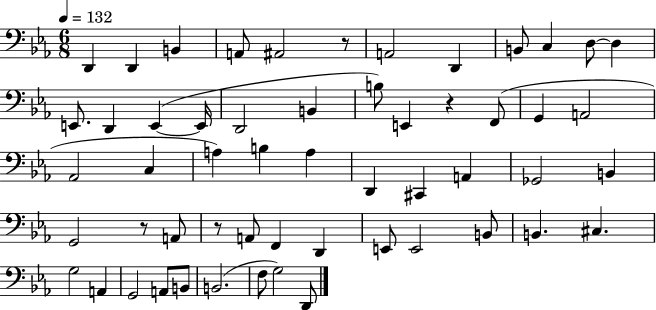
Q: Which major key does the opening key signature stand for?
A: Eb major